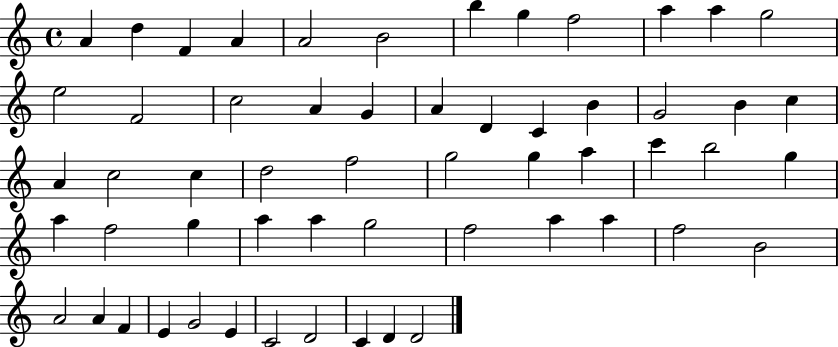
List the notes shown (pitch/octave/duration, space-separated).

A4/q D5/q F4/q A4/q A4/h B4/h B5/q G5/q F5/h A5/q A5/q G5/h E5/h F4/h C5/h A4/q G4/q A4/q D4/q C4/q B4/q G4/h B4/q C5/q A4/q C5/h C5/q D5/h F5/h G5/h G5/q A5/q C6/q B5/h G5/q A5/q F5/h G5/q A5/q A5/q G5/h F5/h A5/q A5/q F5/h B4/h A4/h A4/q F4/q E4/q G4/h E4/q C4/h D4/h C4/q D4/q D4/h